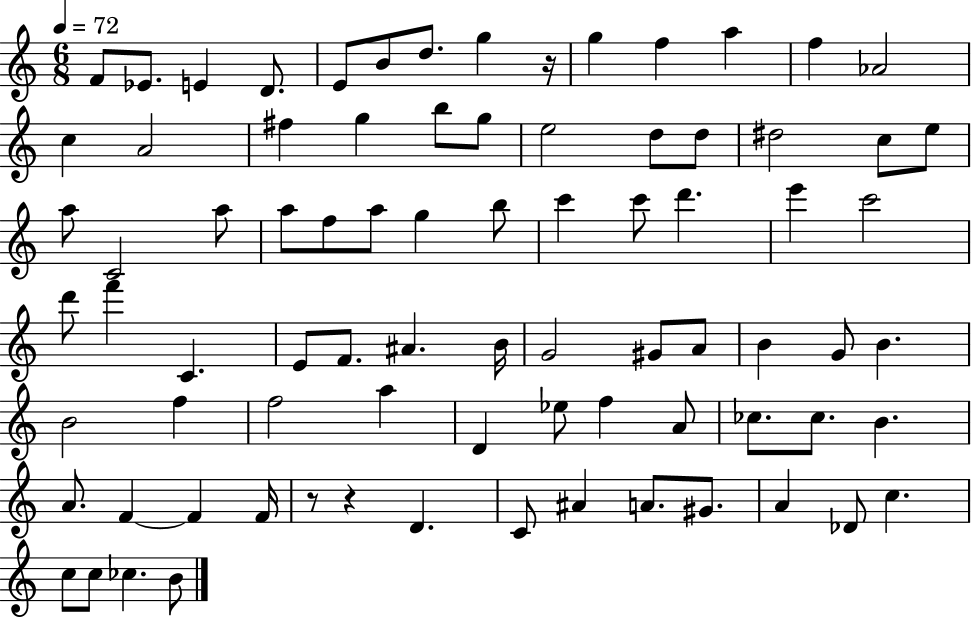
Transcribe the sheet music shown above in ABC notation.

X:1
T:
M:6/8
L:1/8
Q:1/4=72
K:C
F _E3/2 =E2 D3/2 | E B d3/2 g2 z/2 | g2 f2 a2 | f2 _A4 |
c2 A4 | ^f2 g2 b g | e4 d d | ^d4 c e |
a C4 a | a f a g2 b | c'2 c' d'3 | e'2 c'4 |
d' f'2 C3 | E F3/2 ^A3 B/2 | G4 ^G A | B2 G B3 |
B4 f2 | f4 a2 | D2 _e f2 A | _c3/2 _c3/2 B3 |
A3/2 F2- F2 F/2 | z z2 D3 | C ^A2 =A3/2 ^G3/2 | A2 _D c3 |
c c _c3 B |]